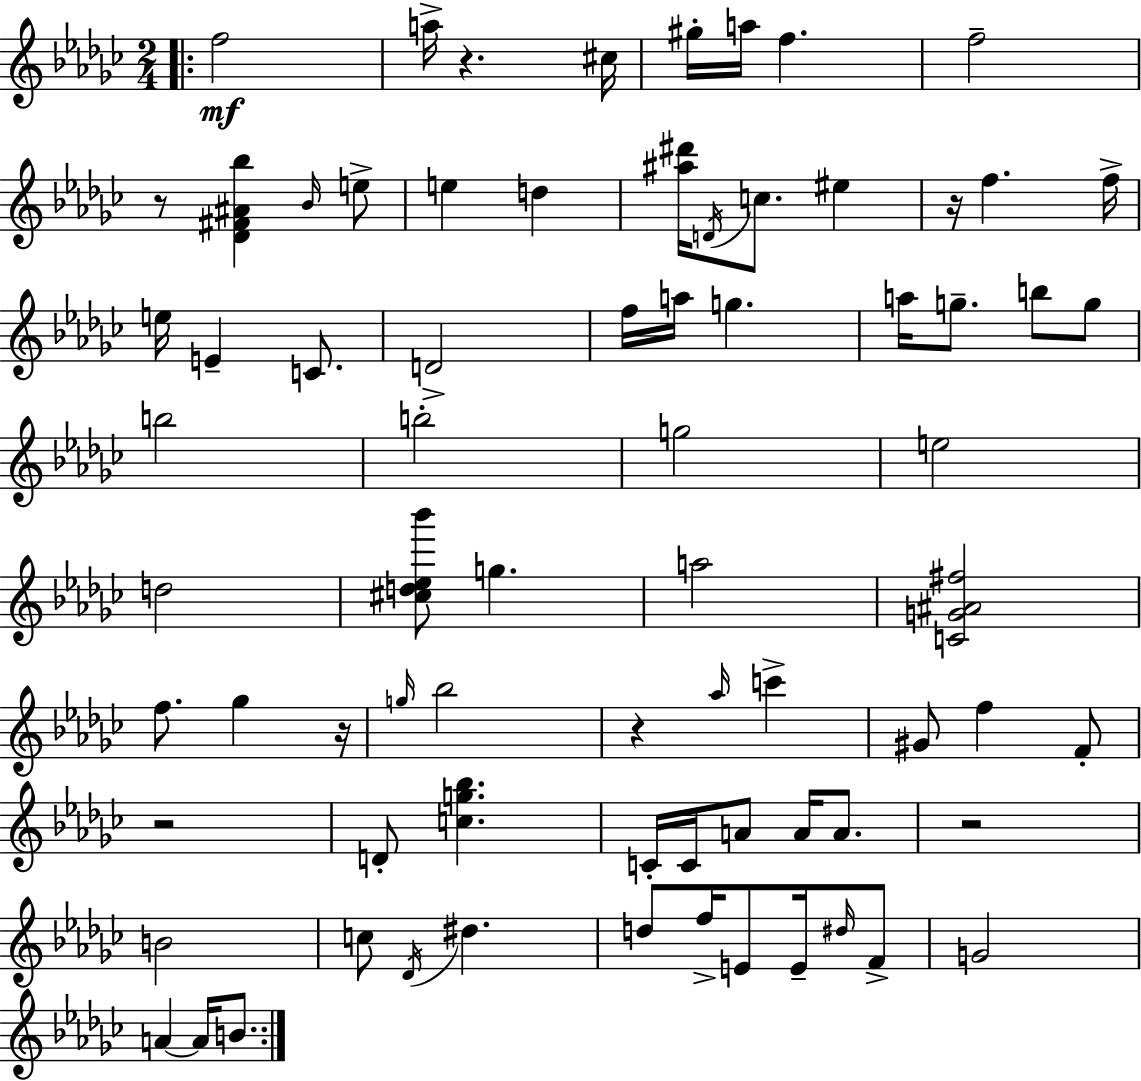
F5/h A5/s R/q. C#5/s G#5/s A5/s F5/q. F5/h R/e [Db4,F#4,A#4,Bb5]/q {Bb4/s} E5/e E5/q D5/q [A#5,D#6]/s {D4/s} C5/e. E#5/q R/s F5/q. F5/s E5/s E4/q C4/e. D4/h F5/s A5/s G5/q. A5/s G5/e. B5/e G5/e B5/h B5/h G5/h E5/h D5/h [C#5,D5,Eb5,Bb6]/e G5/q. A5/h [C4,G4,A#4,F#5]/h F5/e. Gb5/q R/s {G5/s} Bb5/h R/q {Ab5/s} C6/q G#4/e F5/q F4/e R/h D4/e [C5,G5,Bb5]/q. C4/s C4/s A4/e A4/s A4/e. R/h B4/h C5/e {Db4/s} D#5/q. D5/e F5/s E4/e E4/s {D#5/s} F4/e G4/h A4/q A4/s B4/e.